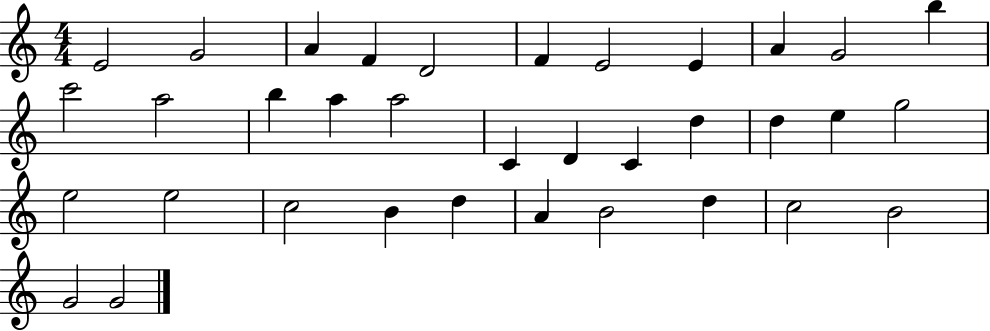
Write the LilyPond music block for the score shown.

{
  \clef treble
  \numericTimeSignature
  \time 4/4
  \key c \major
  e'2 g'2 | a'4 f'4 d'2 | f'4 e'2 e'4 | a'4 g'2 b''4 | \break c'''2 a''2 | b''4 a''4 a''2 | c'4 d'4 c'4 d''4 | d''4 e''4 g''2 | \break e''2 e''2 | c''2 b'4 d''4 | a'4 b'2 d''4 | c''2 b'2 | \break g'2 g'2 | \bar "|."
}